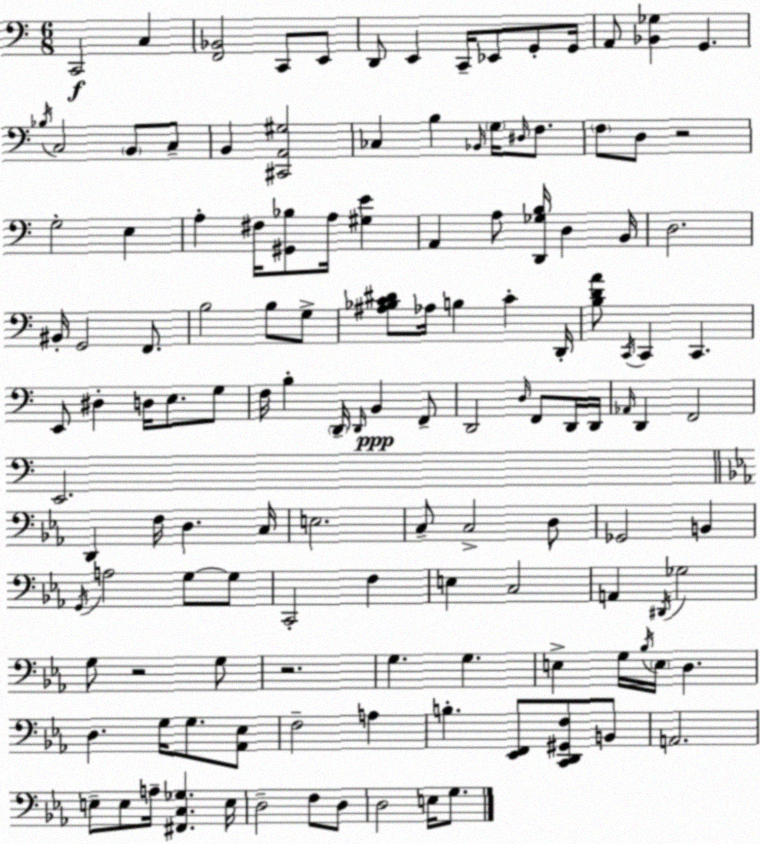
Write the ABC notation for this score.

X:1
T:
M:6/8
L:1/8
K:C clef=bass
!f!C,,4 C,2 | [F,,_B,,]4 C,, E,, | D,, E,,2 !tenuto!C,,/2 _E,, .G,, G,,/2 | A,, [_B,,_G,]2 =G,,3 |
{/_B,/2} C,4 =B,, !tenuto!C, | B,,2 [^C,,A,,^G,]4 | _C,2 B,2 {_B,,/2} G,/2 {^D,/2} F,3/2 | F, D, z4 |
.G,4 E,2 | .A,2 ^F,/2 [^G,,_B,] A,/2 [^G,E]2 | A,,2 A, [D,,_G,B,]/2 D,2 B,,/2 | D,6 |
.^B,,/2 G,,4 F,,3/2 | B,4 B, !accent!G, | [^A,_B,C^D] _A,/2 =B,2 .C2 .=D,,/2 | [B,DA] {/C,,/2} C,,2 C,,3 |
E,, .^D,2 =D,/2 E,3/2 G, | F,/2 .B,2 !tenuto!D,,/2 {D,,/2} !ppp!B,,2 !tenuto!F,, | D,,4 {D,/2} F,, D,,/2 D,,/2 | {_A,,/2} D,,2 F,,4 |
E,,6 ||
K:Cm clef=bass
D,,2 F,/2 D,3 C,/2 | =E,6 | !tenuto!C, !accent!C,4 D, | _G,,4 =B,,2 |
{/G,,/2} =A,4 G,- G, | .C,,4 F,2 | =E,2 C,4 | =A,,2 {/^D,,/2} _G,4 |
G, z4 G, | z6 | G,3 G,3 | !accent!=E,2 G,/2 {/B,/2} =E,/2 D,3 |
D,3 G,/2 G,3/2 [A,,E,] | !tenuto!F,4 =A,2 | .=B,3 [E,,F,,] [C,,D,,^G,,F,] =B,, | =A,,6 |
!tenuto!=E, =E, !tenuto!=A,/2 [^F,,C,_G,]3 =E,/2 | !tenuto!D,4 F, D, | D,4 =E,/2 G,3/2 |]